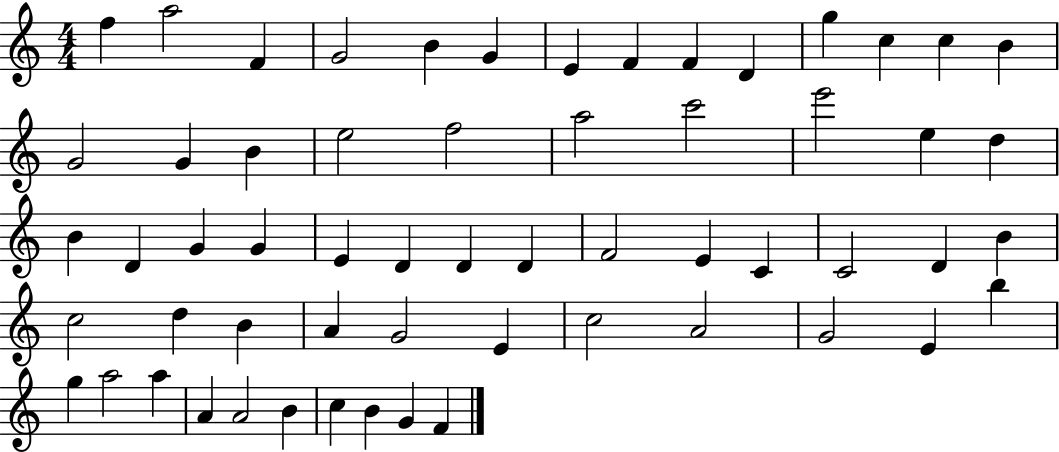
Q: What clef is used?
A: treble